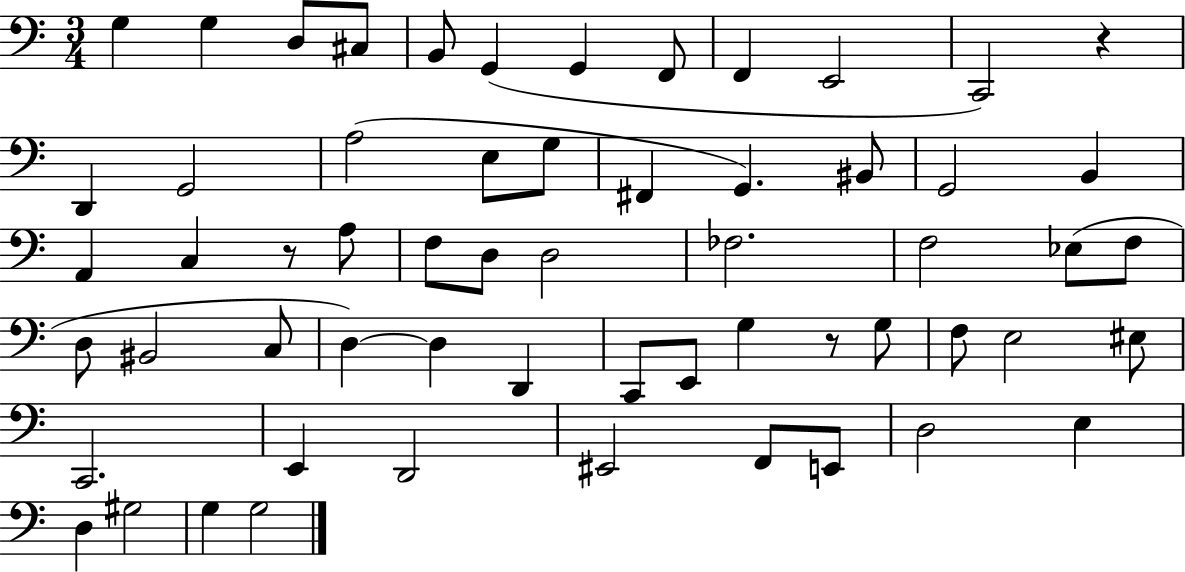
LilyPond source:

{
  \clef bass
  \numericTimeSignature
  \time 3/4
  \key c \major
  g4 g4 d8 cis8 | b,8 g,4( g,4 f,8 | f,4 e,2 | c,2) r4 | \break d,4 g,2 | a2( e8 g8 | fis,4 g,4.) bis,8 | g,2 b,4 | \break a,4 c4 r8 a8 | f8 d8 d2 | fes2. | f2 ees8( f8 | \break d8 bis,2 c8 | d4~) d4 d,4 | c,8 e,8 g4 r8 g8 | f8 e2 eis8 | \break c,2. | e,4 d,2 | eis,2 f,8 e,8 | d2 e4 | \break d4 gis2 | g4 g2 | \bar "|."
}